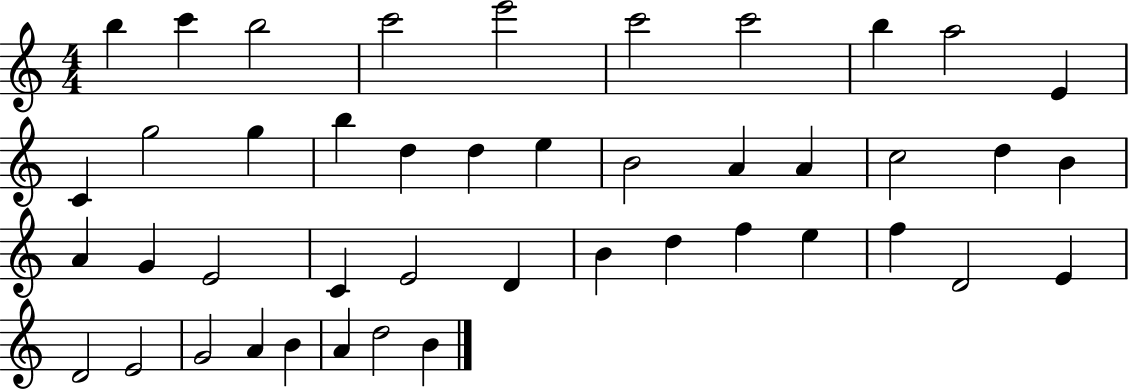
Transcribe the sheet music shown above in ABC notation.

X:1
T:
M:4/4
L:1/8
K:C
b2 c'2 b4 | c'4 e'4 | c'4 c'4 | b2 a4 E2 |
C2 g4 g2 | b2 d2 d2 e2 | B4 A2 A2 | c4 d2 B2 |
A2 G2 E4 | C2 E4 D2 | B2 d2 f2 e2 | f2 D4 E2 |
D4 E4 | G4 A2 B2 | A2 d4 B2 |]